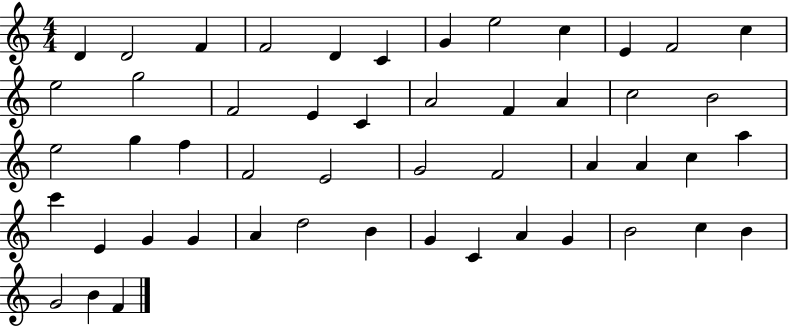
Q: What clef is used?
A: treble